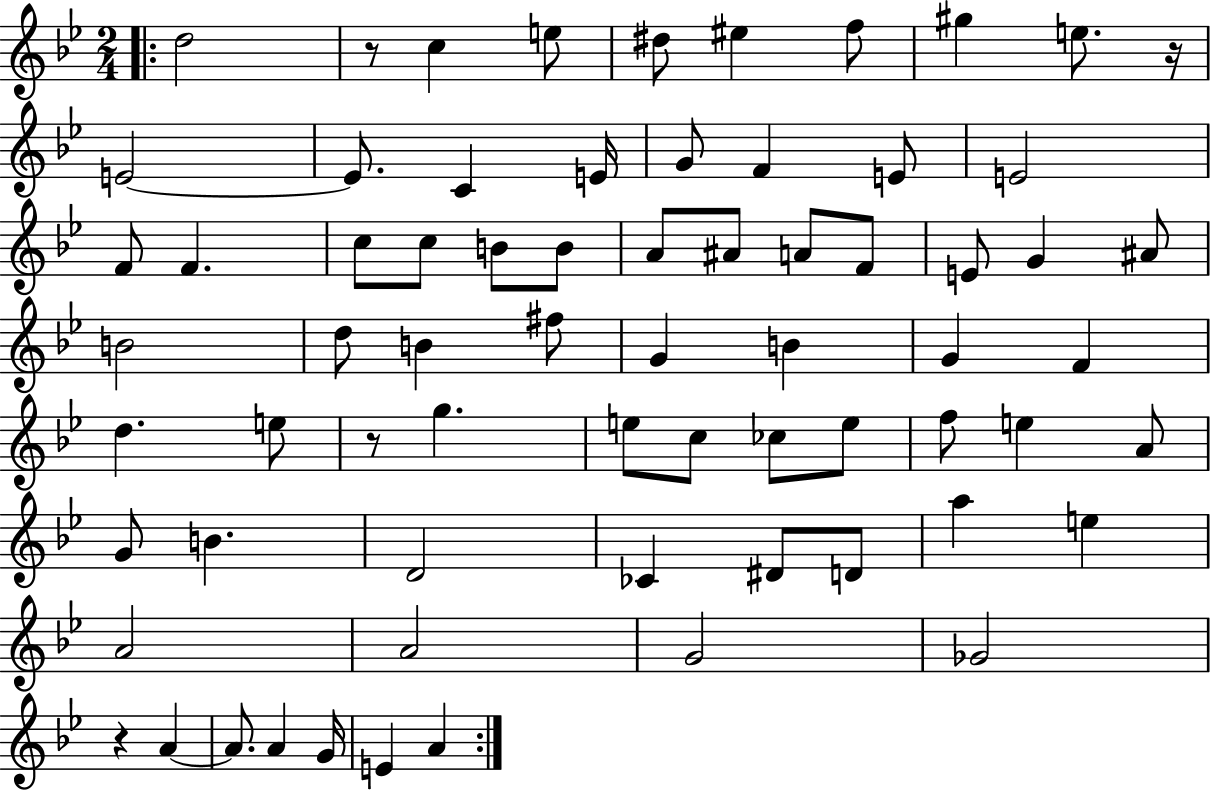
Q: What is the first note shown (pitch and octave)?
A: D5